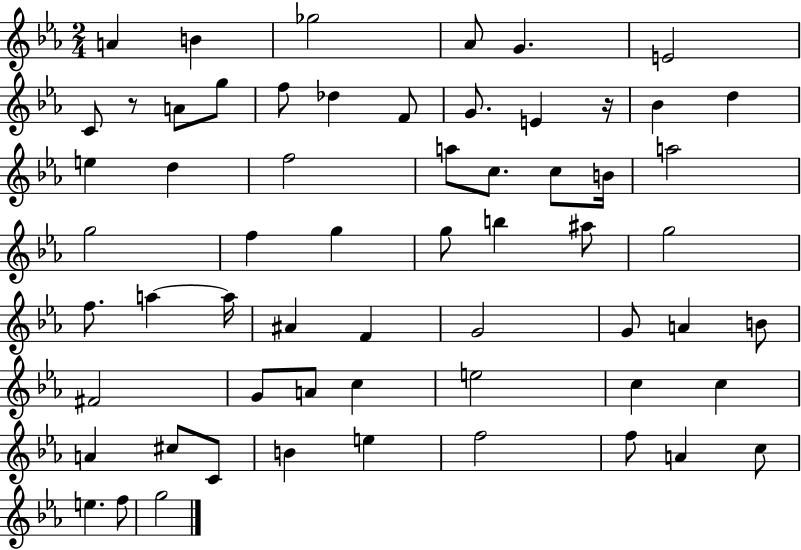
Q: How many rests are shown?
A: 2